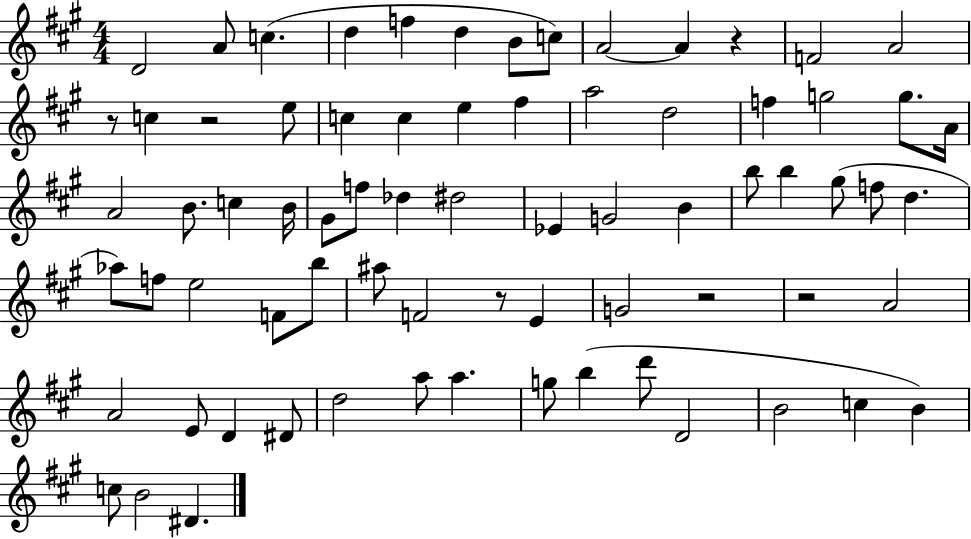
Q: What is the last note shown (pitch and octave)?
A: D#4